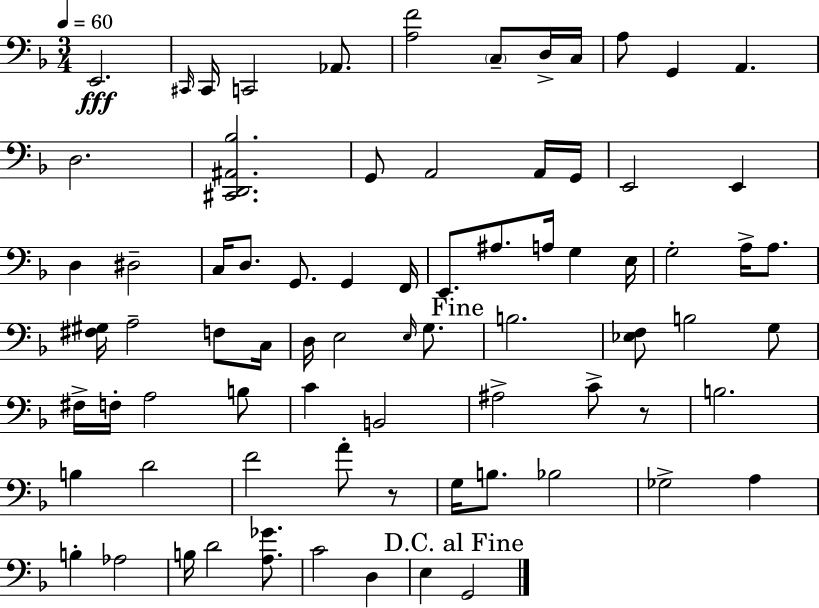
{
  \clef bass
  \numericTimeSignature
  \time 3/4
  \key f \major
  \tempo 4 = 60
  e,2.\fff | \grace { cis,16 } cis,16 c,2 aes,8. | <a f'>2 \parenthesize c8-- d16-> c16 | a8 g,4 a,4. | \break d2. | <cis, d, ais, bes>2. | g,8 a,2 a,16 g,16 | e,2 e,4 | \break d4 dis2-- | c16 d8. g,8. g,4 f,16 | e,8. ais8. a16 g4 e16 | g2-. a16-> a8. | \break <fis gis>16 a2-- f8 c16 | d16 e2 \grace { e16 } g8. | \once \override Score.RehearsalMark.break-visibility = #begin-of-line-invisible \once \override Score.RehearsalMark.self-alignment-X = #RIGHT \mark "Fine" b2. | <ees f>8 b2 g8 | \break fis16-> f16-. a2 b8 | c'4 b,2 | ais2-> c'8-> r8 | b2. | \break b4 d'2 | f'2 a'8-. r8 | g16 b8. bes2 | ges2-> a4 | \break b4-. aes2 | b16 d'2 <a ges'>8. | c'2 d4 | e4 g,2 | \break \once \override Score.RehearsalMark.break-visibility = #begin-of-line-invisible \once \override Score.RehearsalMark.self-alignment-X = #RIGHT \mark "D.C. al Fine" \bar "|."
}